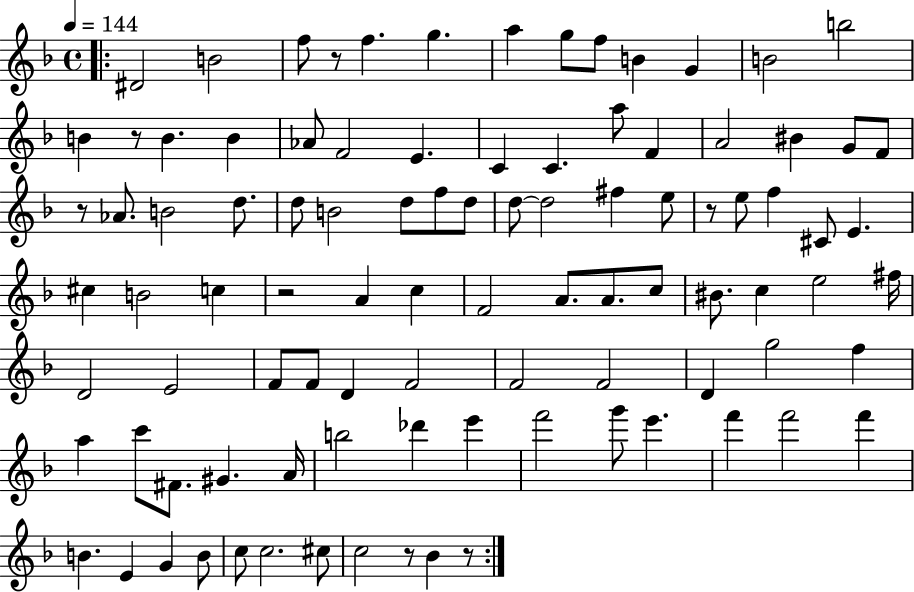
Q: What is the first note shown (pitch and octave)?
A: D#4